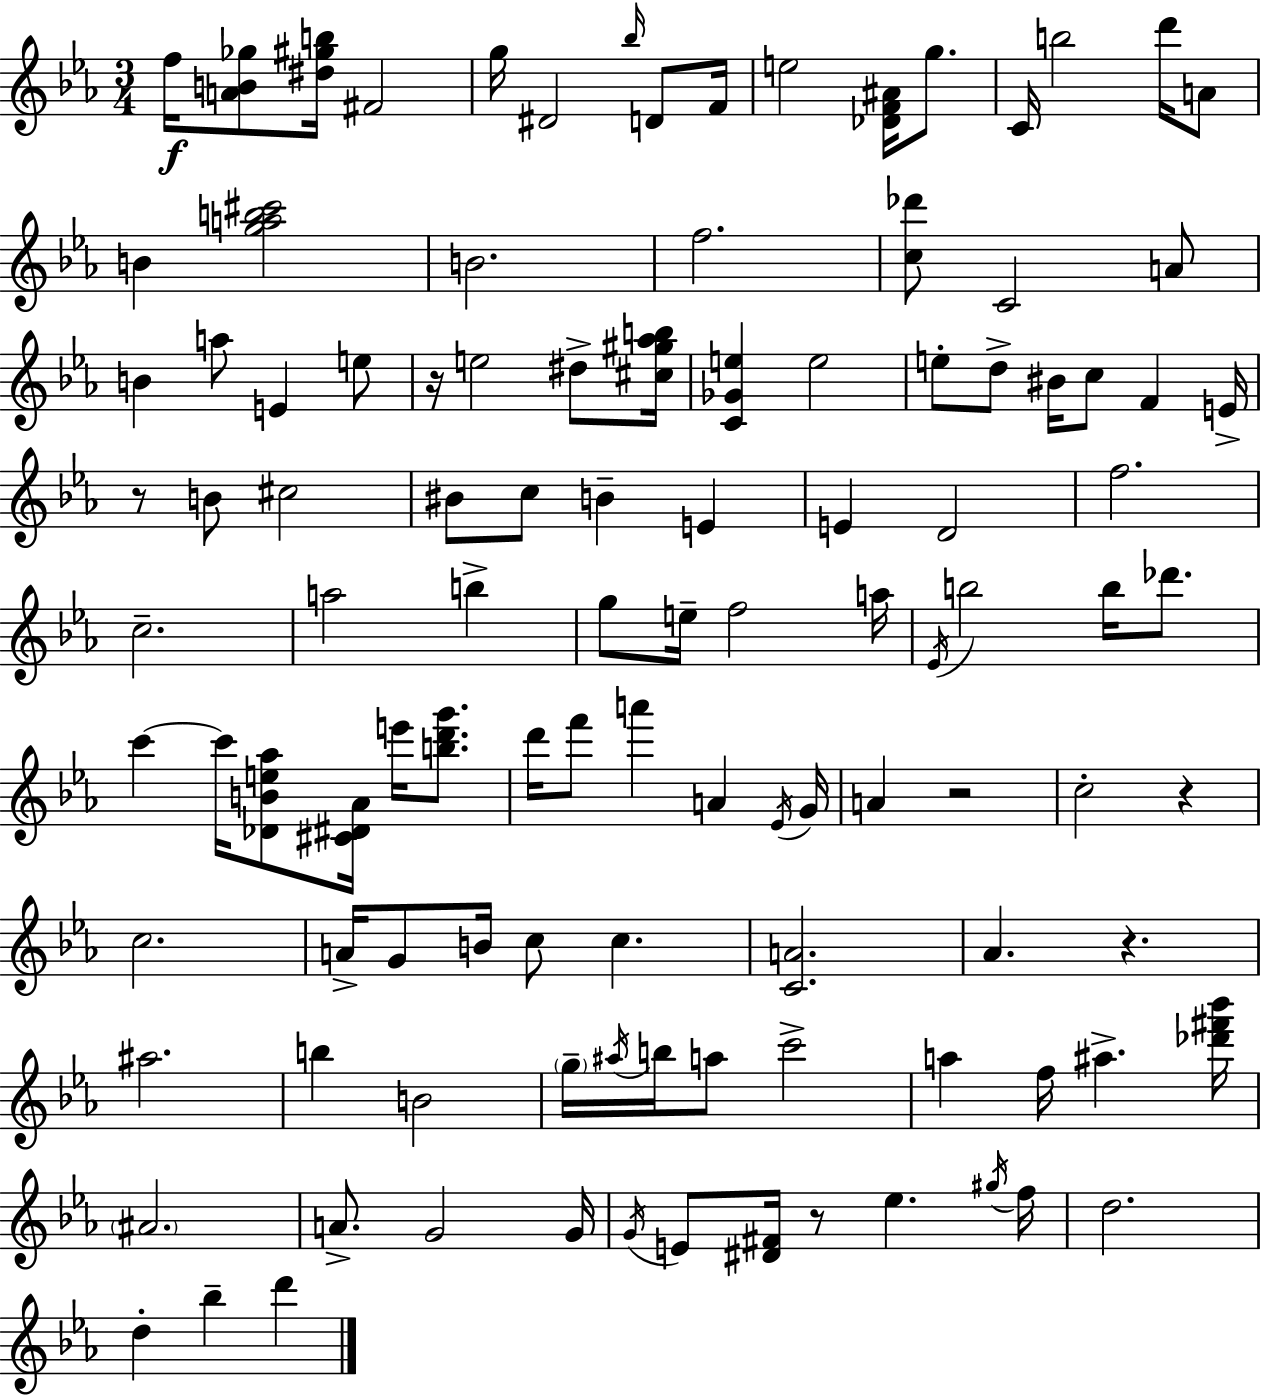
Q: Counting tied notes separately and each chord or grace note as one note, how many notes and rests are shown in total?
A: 112